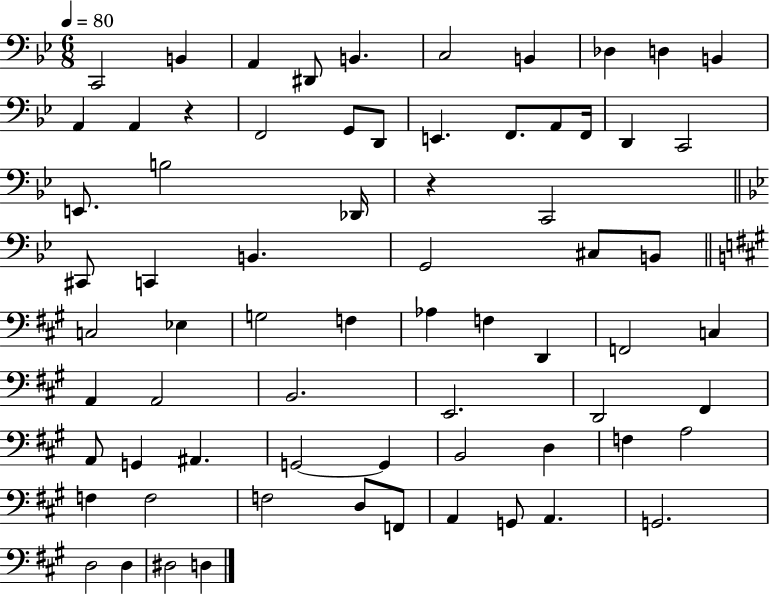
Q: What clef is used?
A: bass